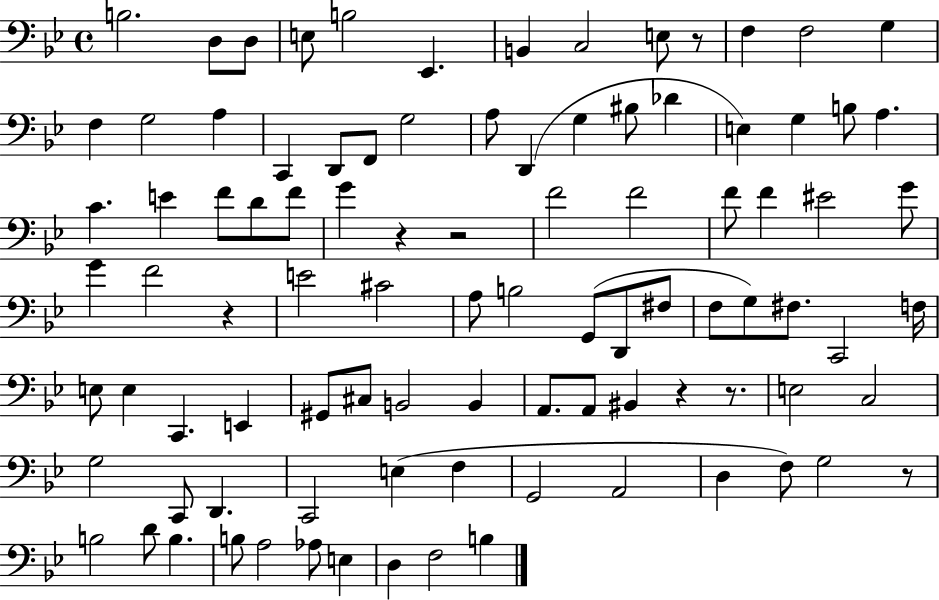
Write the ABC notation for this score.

X:1
T:
M:C
L:1/8
K:Bb clef=bass
=B,6 D, D, | =E, =B,4 _E,,3 | =B,,2 C,4 =E, z | F,2 F,4 G,2 |
F,2 G,4 A,2 | C,,2 D,, F,, G,4 | A, (D,,2 G,2 ^B, _D2 | =E,2) G,2 =B, A,3 |
C3 =E2 F D F | G2 z2 z4 | F4 F4 | F F2 ^E4 G |
G2 F4 z2 | =E4 ^C4 | A, =B,4 (G,, D,, ^F, | F, G,) ^F,3/2 C,,4 =F,/2 |
=E, =E,2 C,,3 =E,,2 | ^G,, ^C, =B,,4 =B,,2 | A,,3/2 A,, ^B,,2 z2 z3/2 | =E,4 C,4 |
G,4 C,, D,,3 | C,,4 (=E,2 F,2 | G,,4 A,,4 | D,2 F,) G,4 z |
=B,4 D =B,3 | =B, A,4 _A, =E,2 | D,2 F,4 =B,2 |]